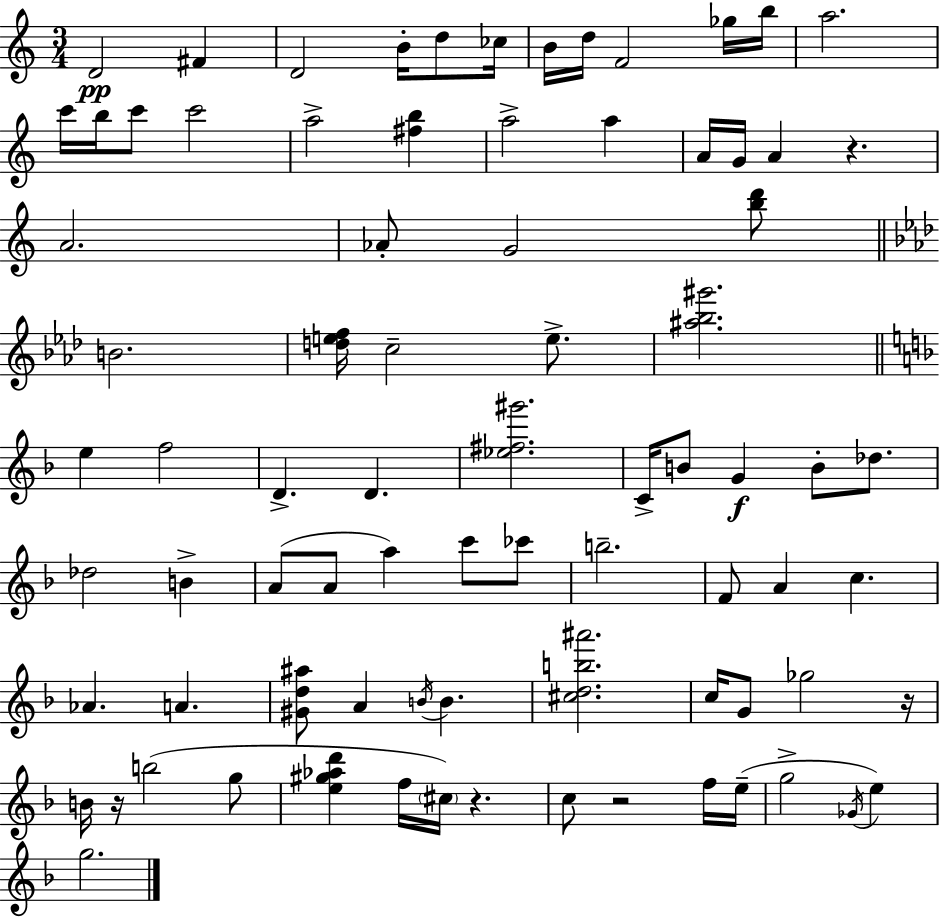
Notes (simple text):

D4/h F#4/q D4/h B4/s D5/e Cb5/s B4/s D5/s F4/h Gb5/s B5/s A5/h. C6/s B5/s C6/e C6/h A5/h [F#5,B5]/q A5/h A5/q A4/s G4/s A4/q R/q. A4/h. Ab4/e G4/h [B5,D6]/e B4/h. [D5,E5,F5]/s C5/h E5/e. [A#5,Bb5,G#6]/h. E5/q F5/h D4/q. D4/q. [Eb5,F#5,G#6]/h. C4/s B4/e G4/q B4/e Db5/e. Db5/h B4/q A4/e A4/e A5/q C6/e Cb6/e B5/h. F4/e A4/q C5/q. Ab4/q. A4/q. [G#4,D5,A#5]/e A4/q {B4/s} B4/q. [C#5,D5,B5,A#6]/h. C5/s G4/e Gb5/h R/s B4/s R/s B5/h G5/e [E5,G#5,Ab5,D6]/q F5/s C#5/s R/q. C5/e R/h F5/s E5/s G5/h {Gb4/s} E5/q G5/h.